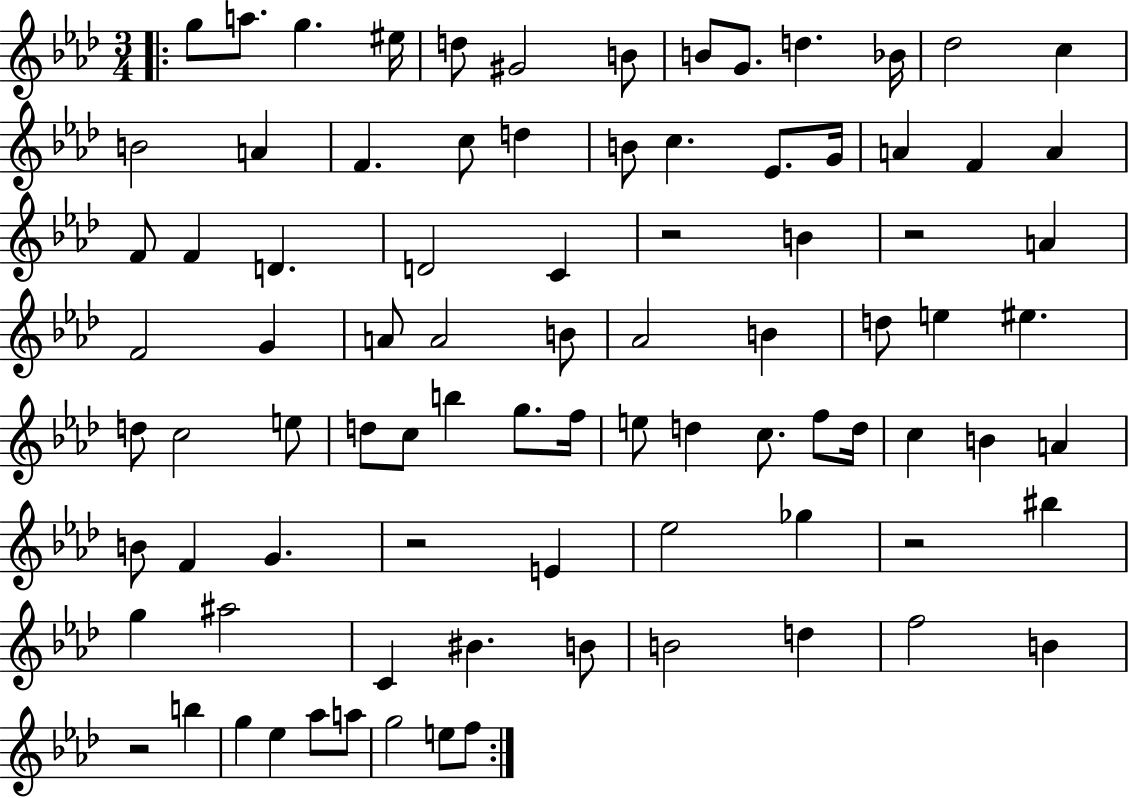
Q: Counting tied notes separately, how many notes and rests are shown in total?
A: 87